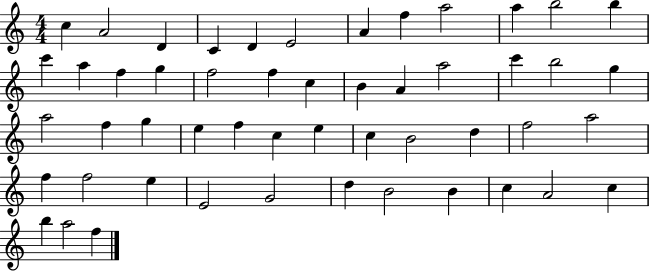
C5/q A4/h D4/q C4/q D4/q E4/h A4/q F5/q A5/h A5/q B5/h B5/q C6/q A5/q F5/q G5/q F5/h F5/q C5/q B4/q A4/q A5/h C6/q B5/h G5/q A5/h F5/q G5/q E5/q F5/q C5/q E5/q C5/q B4/h D5/q F5/h A5/h F5/q F5/h E5/q E4/h G4/h D5/q B4/h B4/q C5/q A4/h C5/q B5/q A5/h F5/q